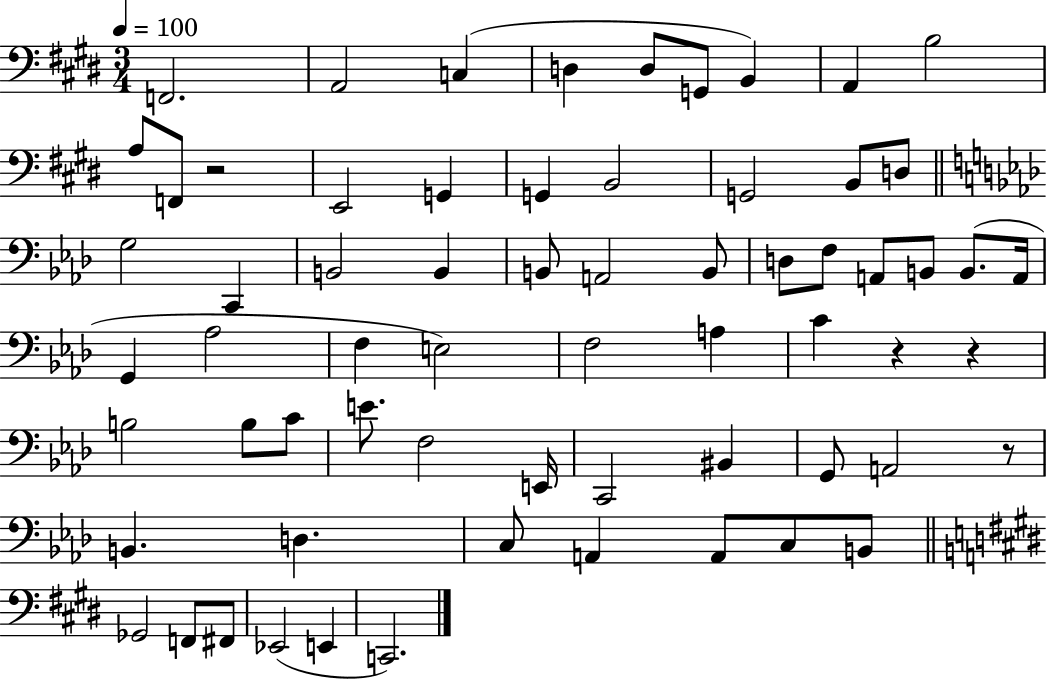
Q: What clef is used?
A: bass